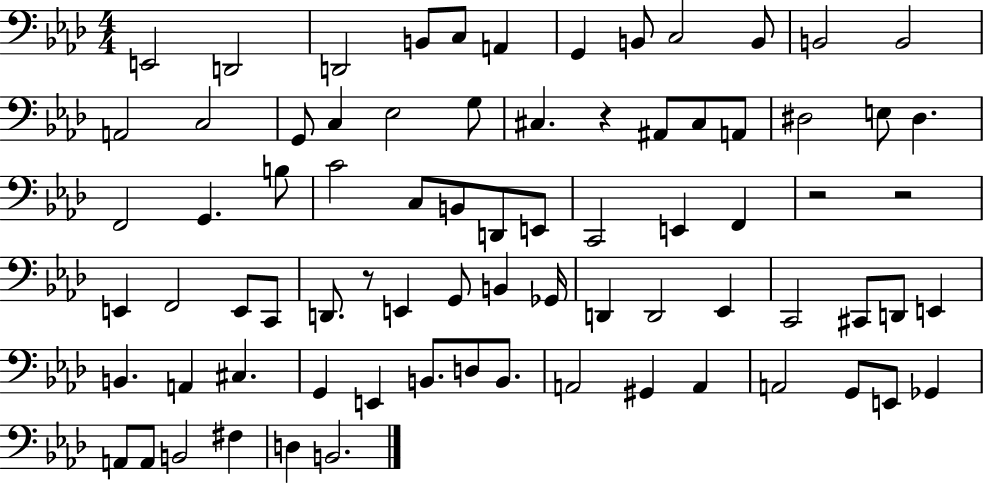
E2/h D2/h D2/h B2/e C3/e A2/q G2/q B2/e C3/h B2/e B2/h B2/h A2/h C3/h G2/e C3/q Eb3/h G3/e C#3/q. R/q A#2/e C#3/e A2/e D#3/h E3/e D#3/q. F2/h G2/q. B3/e C4/h C3/e B2/e D2/e E2/e C2/h E2/q F2/q R/h R/h E2/q F2/h E2/e C2/e D2/e. R/e E2/q G2/e B2/q Gb2/s D2/q D2/h Eb2/q C2/h C#2/e D2/e E2/q B2/q. A2/q C#3/q. G2/q E2/q B2/e. D3/e B2/e. A2/h G#2/q A2/q A2/h G2/e E2/e Gb2/q A2/e A2/e B2/h F#3/q D3/q B2/h.